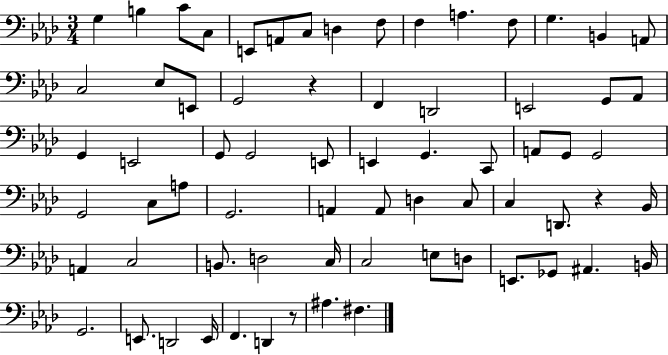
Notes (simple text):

G3/q B3/q C4/e C3/e E2/e A2/e C3/e D3/q F3/e F3/q A3/q. F3/e G3/q. B2/q A2/e C3/h Eb3/e E2/e G2/h R/q F2/q D2/h E2/h G2/e Ab2/e G2/q E2/h G2/e G2/h E2/e E2/q G2/q. C2/e A2/e G2/e G2/h G2/h C3/e A3/e G2/h. A2/q A2/e D3/q C3/e C3/q D2/e. R/q Bb2/s A2/q C3/h B2/e. D3/h C3/s C3/h E3/e D3/e E2/e. Gb2/e A#2/q. B2/s G2/h. E2/e. D2/h E2/s F2/q. D2/q R/e A#3/q. F#3/q.